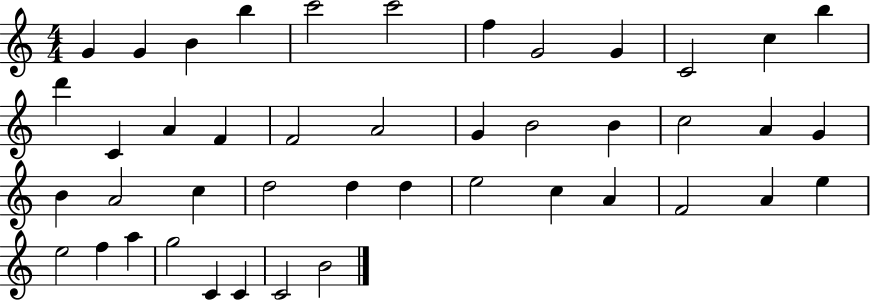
G4/q G4/q B4/q B5/q C6/h C6/h F5/q G4/h G4/q C4/h C5/q B5/q D6/q C4/q A4/q F4/q F4/h A4/h G4/q B4/h B4/q C5/h A4/q G4/q B4/q A4/h C5/q D5/h D5/q D5/q E5/h C5/q A4/q F4/h A4/q E5/q E5/h F5/q A5/q G5/h C4/q C4/q C4/h B4/h